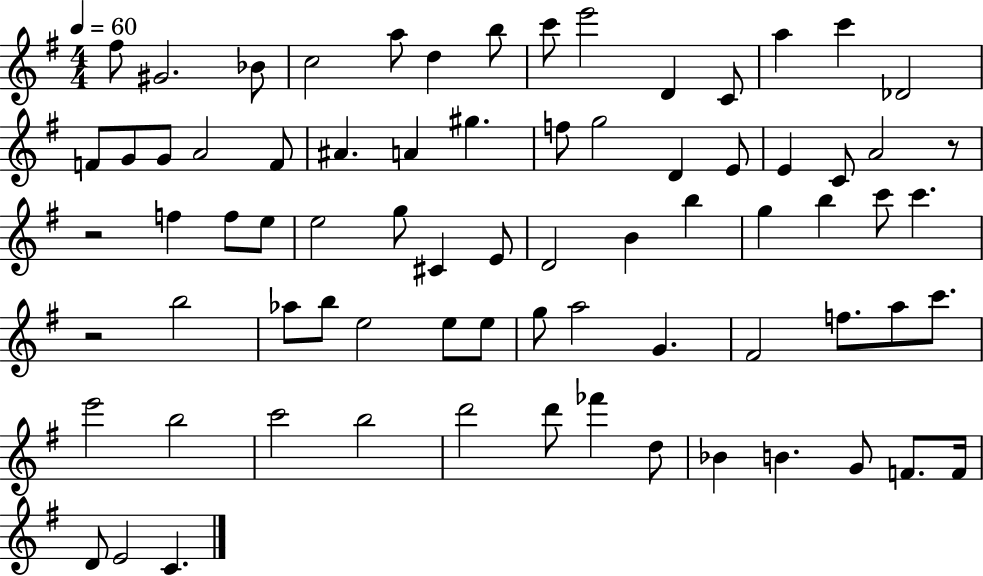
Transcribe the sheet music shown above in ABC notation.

X:1
T:
M:4/4
L:1/8
Q:1/4=60
K:G
f ^G6 _B | c4 a d2 b | c' e'4 D2 C | a2 c'2 _D4 |
=F G G A4 =F | ^A3 =A2 ^g3 | =f g4 D2 E | E2 C A4 z |
z4 =f2 =f e | e4 g ^C2 E | D4 B2 b2 | g2 b2 c' c'3 |
z4 b4 | _a b e4 e e | g a4 G3 | F4 =f3/2 a c'3/2 |
e'4 b4 | c'4 b4 | d'4 d' _f'2 d | _B2 =B3 G =F3/2 =F/2 |
D E4 C3 |]